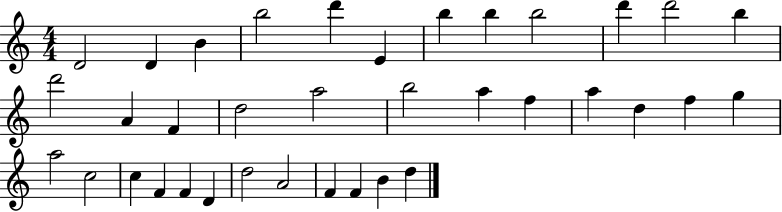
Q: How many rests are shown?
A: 0